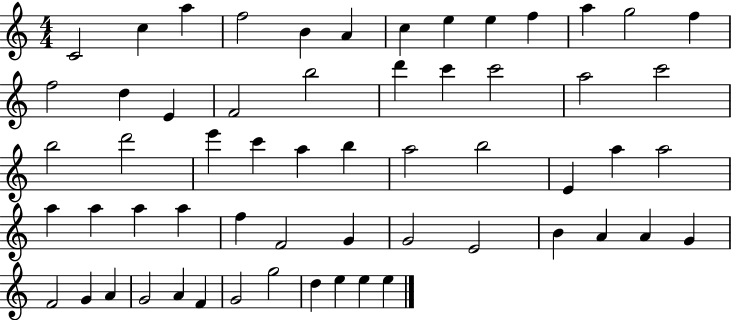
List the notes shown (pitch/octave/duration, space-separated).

C4/h C5/q A5/q F5/h B4/q A4/q C5/q E5/q E5/q F5/q A5/q G5/h F5/q F5/h D5/q E4/q F4/h B5/h D6/q C6/q C6/h A5/h C6/h B5/h D6/h E6/q C6/q A5/q B5/q A5/h B5/h E4/q A5/q A5/h A5/q A5/q A5/q A5/q F5/q F4/h G4/q G4/h E4/h B4/q A4/q A4/q G4/q F4/h G4/q A4/q G4/h A4/q F4/q G4/h G5/h D5/q E5/q E5/q E5/q